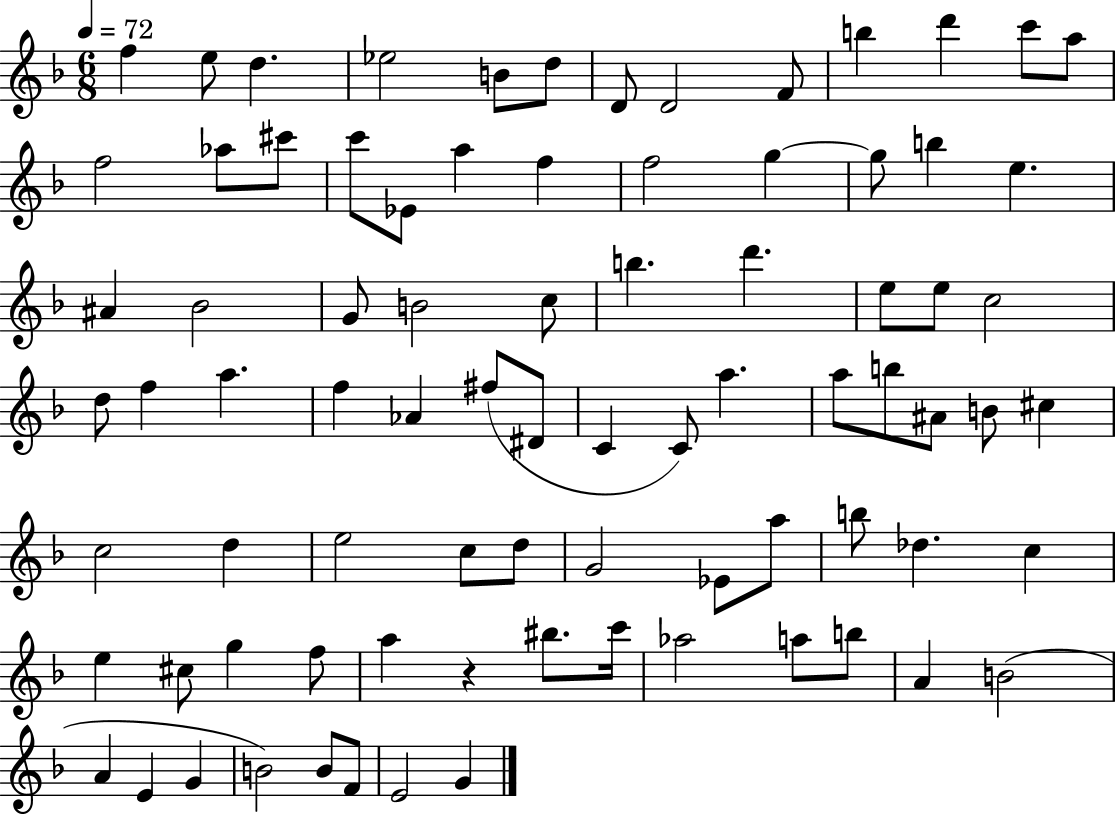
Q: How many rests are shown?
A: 1